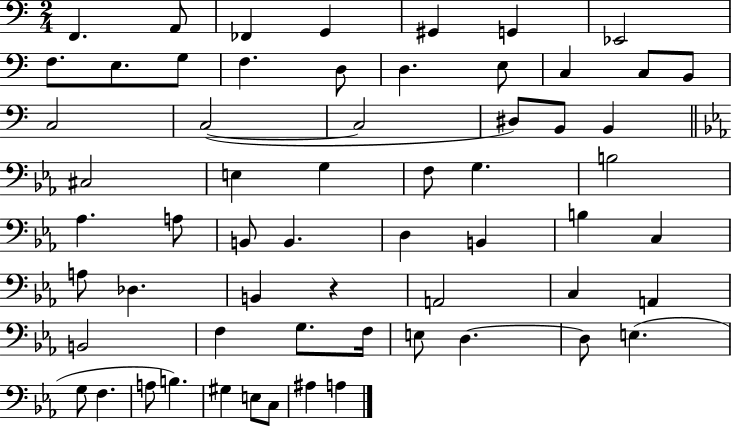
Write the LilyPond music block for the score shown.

{
  \clef bass
  \numericTimeSignature
  \time 2/4
  \key c \major
  f,4. a,8 | fes,4 g,4 | gis,4 g,4 | ees,2 | \break f8. e8. g8 | f4. d8 | d4. e8 | c4 c8 b,8 | \break c2 | c2~( | c2 | dis8) b,8 b,4 | \break \bar "||" \break \key ees \major cis2 | e4 g4 | f8 g4. | b2 | \break aes4. a8 | b,8 b,4. | d4 b,4 | b4 c4 | \break a8 des4. | b,4 r4 | a,2 | c4 a,4 | \break b,2 | f4 g8. f16 | e8 d4.~ | d8 e4.( | \break g8 f4. | a8 b4.) | gis4 e8 c8 | ais4 a4 | \break \bar "|."
}